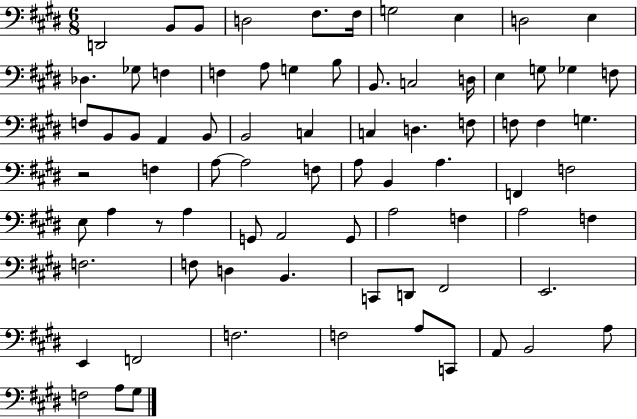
{
  \clef bass
  \numericTimeSignature
  \time 6/8
  \key e \major
  d,2 b,8 b,8 | d2 fis8. fis16 | g2 e4 | d2 e4 | \break des4. ges8 f4 | f4 a8 g4 b8 | b,8. c2 d16 | e4 g8 ges4 f8 | \break f8 b,8 b,8 a,4 b,8 | b,2 c4 | c4 d4. f8 | f8 f4 g4. | \break r2 f4 | a8~ a2 f8 | a8 b,4 a4. | f,4 f2 | \break e8 a4 r8 a4 | g,8 a,2 g,8 | a2 f4 | a2 f4 | \break f2. | f8 d4 b,4. | c,8 d,8 fis,2 | e,2. | \break e,4 f,2 | f2. | f2 a8 c,8 | a,8 b,2 a8 | \break f2 a8 gis8 | \bar "|."
}